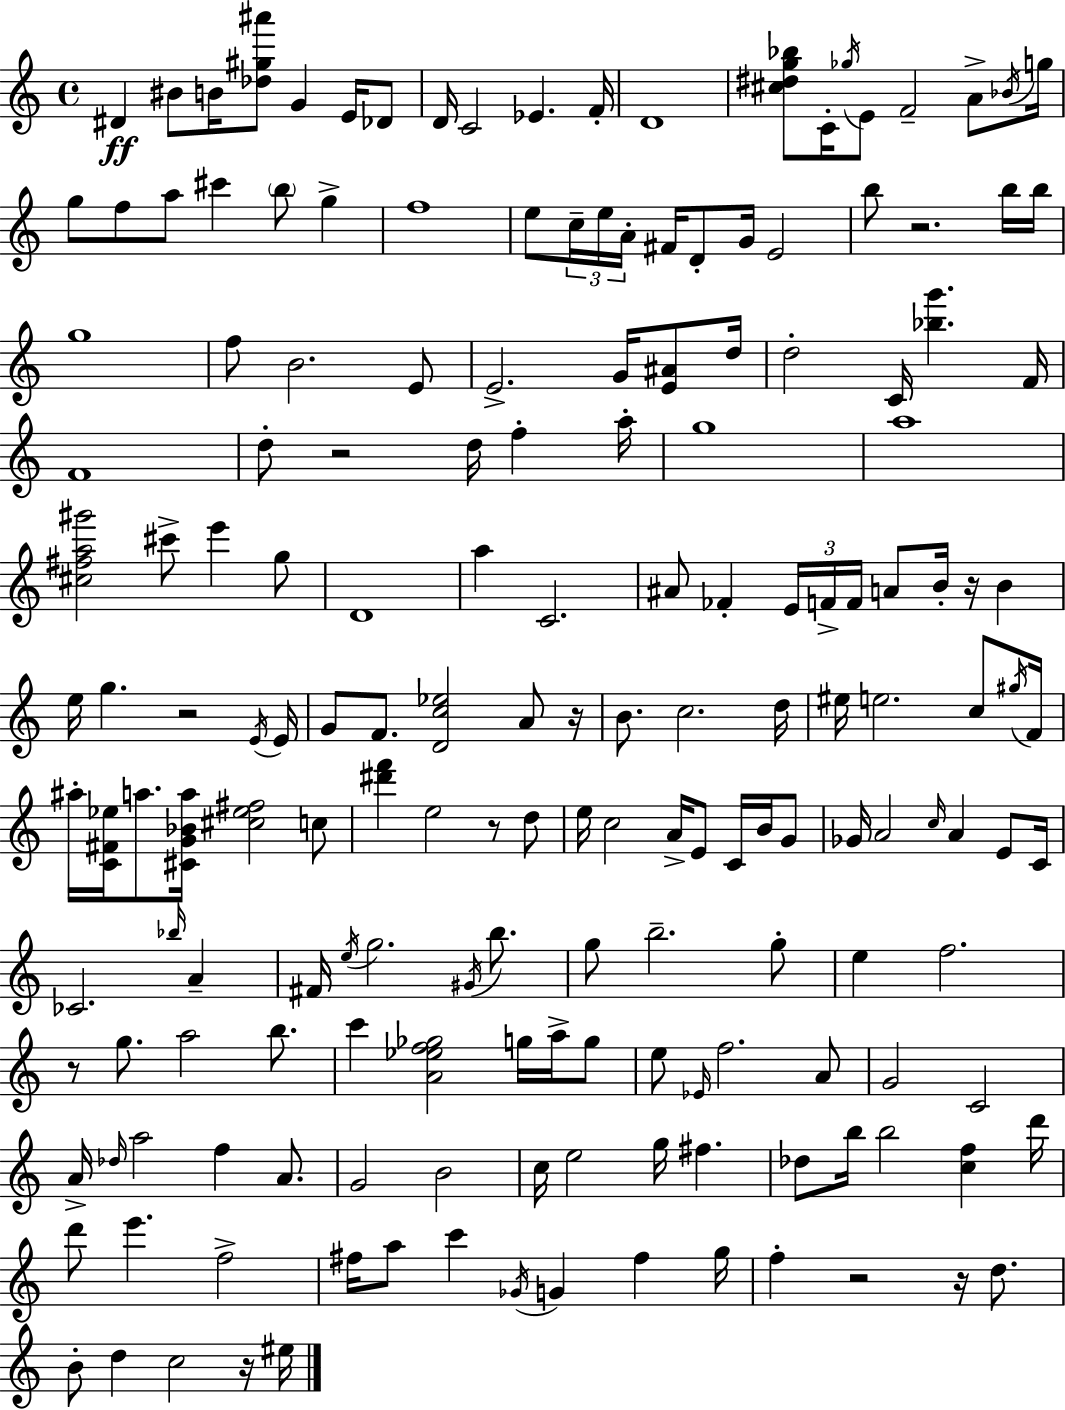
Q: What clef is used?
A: treble